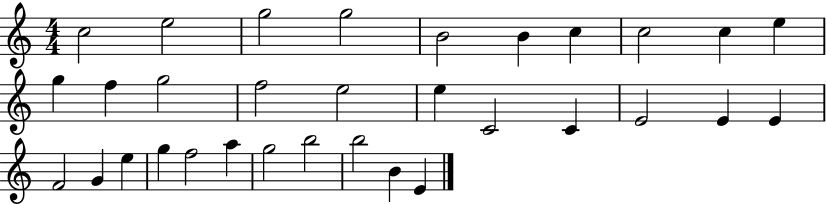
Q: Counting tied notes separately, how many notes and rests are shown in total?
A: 32